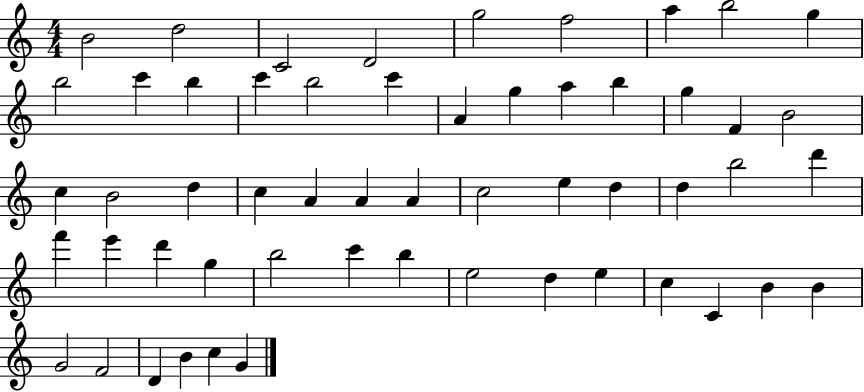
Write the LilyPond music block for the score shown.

{
  \clef treble
  \numericTimeSignature
  \time 4/4
  \key c \major
  b'2 d''2 | c'2 d'2 | g''2 f''2 | a''4 b''2 g''4 | \break b''2 c'''4 b''4 | c'''4 b''2 c'''4 | a'4 g''4 a''4 b''4 | g''4 f'4 b'2 | \break c''4 b'2 d''4 | c''4 a'4 a'4 a'4 | c''2 e''4 d''4 | d''4 b''2 d'''4 | \break f'''4 e'''4 d'''4 g''4 | b''2 c'''4 b''4 | e''2 d''4 e''4 | c''4 c'4 b'4 b'4 | \break g'2 f'2 | d'4 b'4 c''4 g'4 | \bar "|."
}